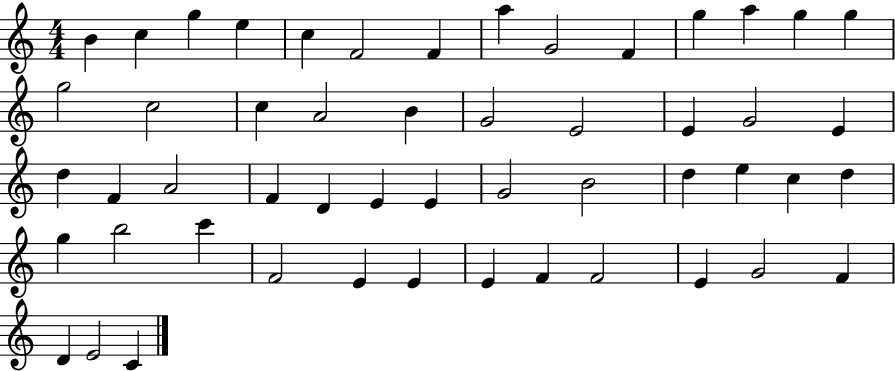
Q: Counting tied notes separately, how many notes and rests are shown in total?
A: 52